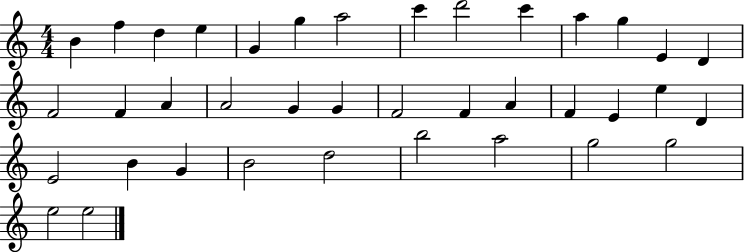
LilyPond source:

{
  \clef treble
  \numericTimeSignature
  \time 4/4
  \key c \major
  b'4 f''4 d''4 e''4 | g'4 g''4 a''2 | c'''4 d'''2 c'''4 | a''4 g''4 e'4 d'4 | \break f'2 f'4 a'4 | a'2 g'4 g'4 | f'2 f'4 a'4 | f'4 e'4 e''4 d'4 | \break e'2 b'4 g'4 | b'2 d''2 | b''2 a''2 | g''2 g''2 | \break e''2 e''2 | \bar "|."
}